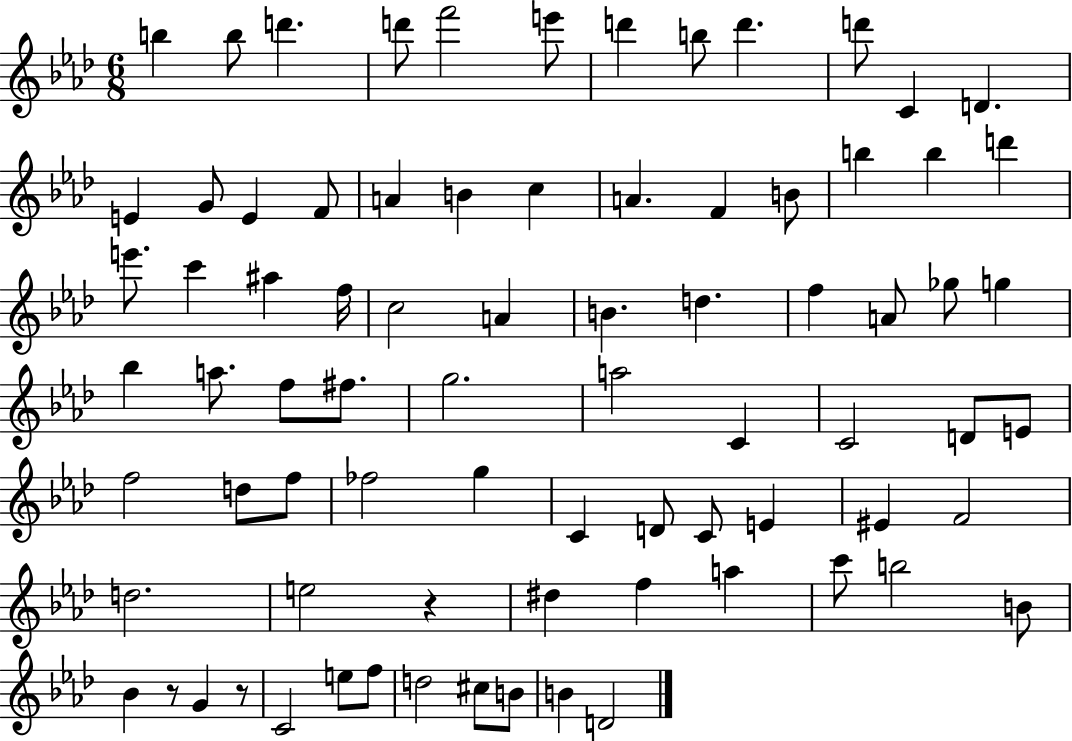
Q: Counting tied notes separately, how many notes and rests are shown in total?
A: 79